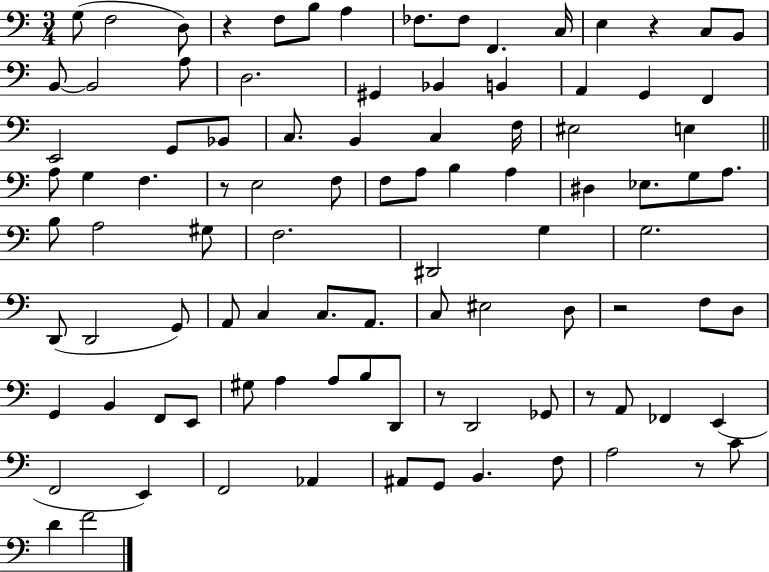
G3/e F3/h D3/e R/q F3/e B3/e A3/q Fb3/e. Fb3/e F2/q. C3/s E3/q R/q C3/e B2/e B2/e B2/h A3/e D3/h. G#2/q Bb2/q B2/q A2/q G2/q F2/q E2/h G2/e Bb2/e C3/e. B2/q C3/q F3/s E#3/h E3/q A3/e G3/q F3/q. R/e E3/h F3/e F3/e A3/e B3/q A3/q D#3/q Eb3/e. G3/e A3/e. B3/e A3/h G#3/e F3/h. D#2/h G3/q G3/h. D2/e D2/h G2/e A2/e C3/q C3/e. A2/e. C3/e E#3/h D3/e R/h F3/e D3/e G2/q B2/q F2/e E2/e G#3/e A3/q A3/e B3/e D2/e R/e D2/h Gb2/e R/e A2/e Fb2/q E2/q F2/h E2/q F2/h Ab2/q A#2/e G2/e B2/q. F3/e A3/h R/e C4/e D4/q F4/h